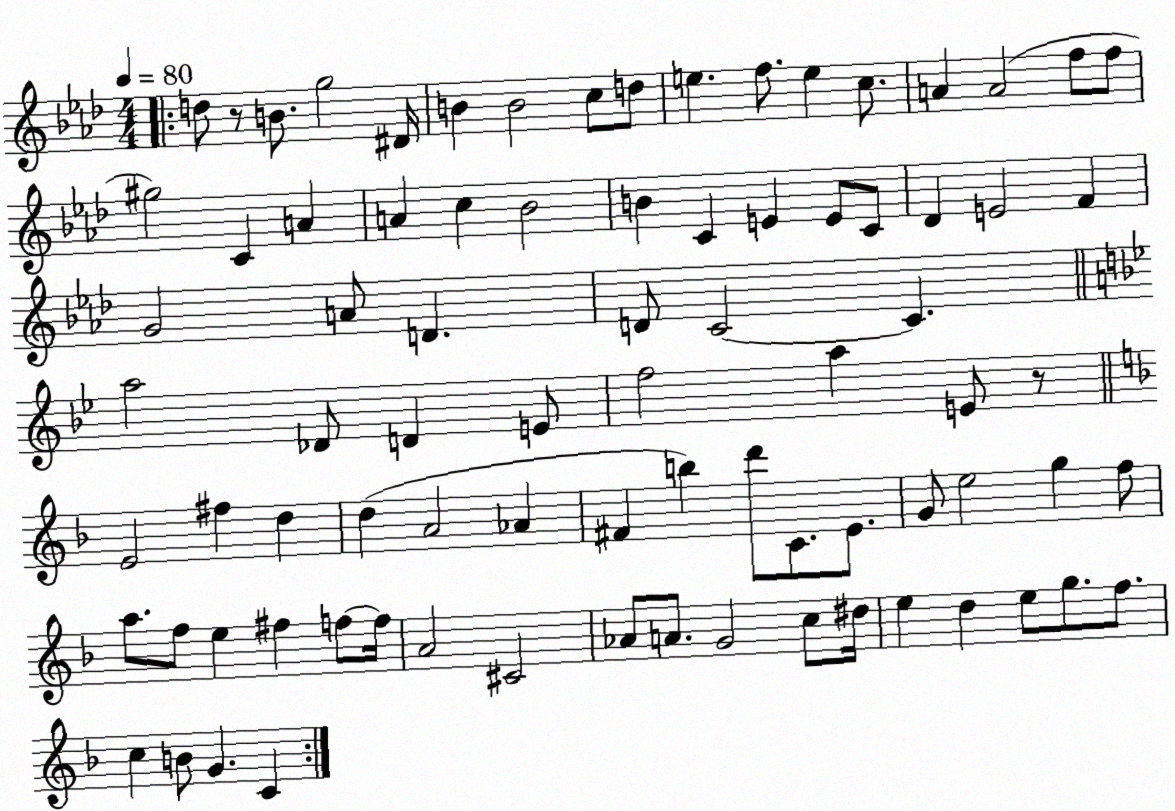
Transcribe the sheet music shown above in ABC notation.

X:1
T:
M:4/4
L:1/8
Q:1/4=80
K:Ab
|: =d z =B3/2 g4 ^D/2 | =B2 =B4 c =d | =e3 f3/2 =e2 c3/2 | =A2 (=A4 f f |
^g4) C2 =A2 | =A2 c2 B4 | =B2 C2 =E2 =E C | D2 =E4 F2 |
G4 =A =D3 | =D C4- C3 ||
K:Bb
a4 _D =D2 =E | f4 a2 =E z ||
K:Dm
E4 ^f2 d2 | (d2 A4 _A2 | ^F2 =b2) d' C3/2 E3/2 | G e4 g2 f |
a3/2 f e2 ^f2 =f- =f/2 | A4 ^C4 | _A =A3/2 G4 c ^d/2 | e2 d2 e g3/2 f3/2 |
c2 =B G3 C2 :|